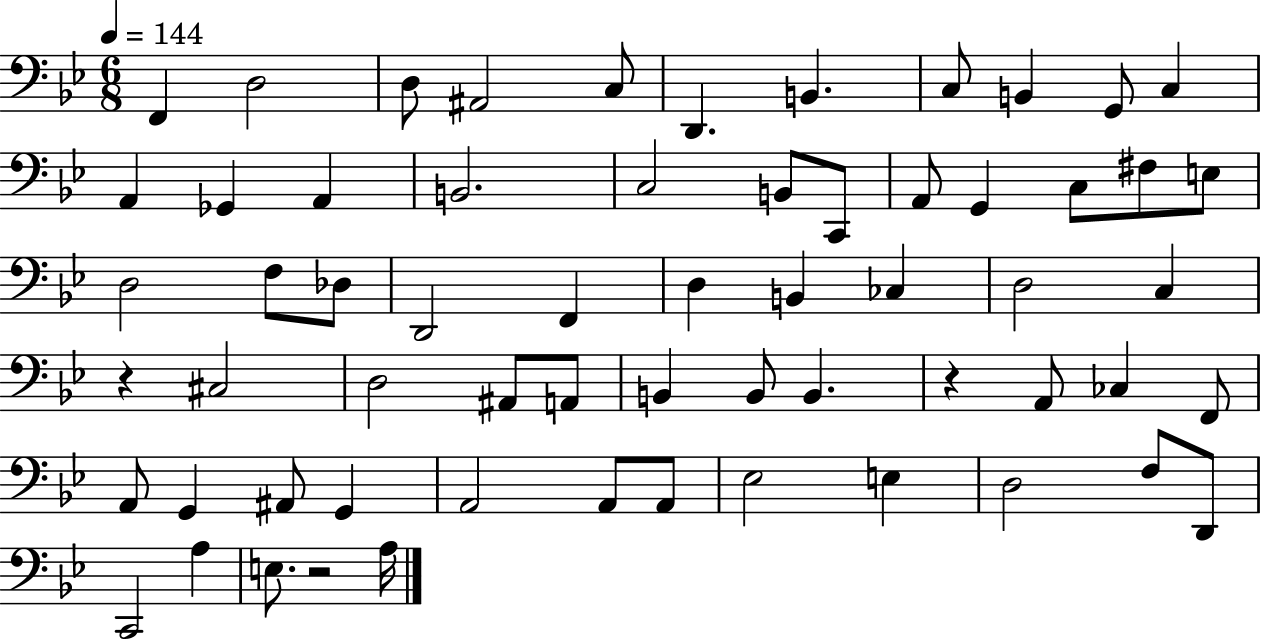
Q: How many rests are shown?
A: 3